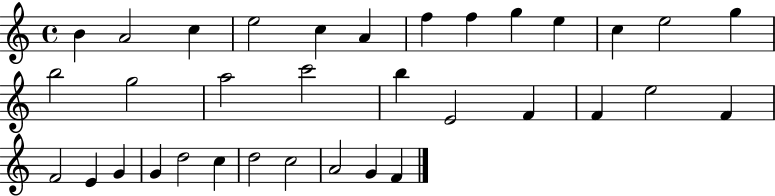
B4/q A4/h C5/q E5/h C5/q A4/q F5/q F5/q G5/q E5/q C5/q E5/h G5/q B5/h G5/h A5/h C6/h B5/q E4/h F4/q F4/q E5/h F4/q F4/h E4/q G4/q G4/q D5/h C5/q D5/h C5/h A4/h G4/q F4/q